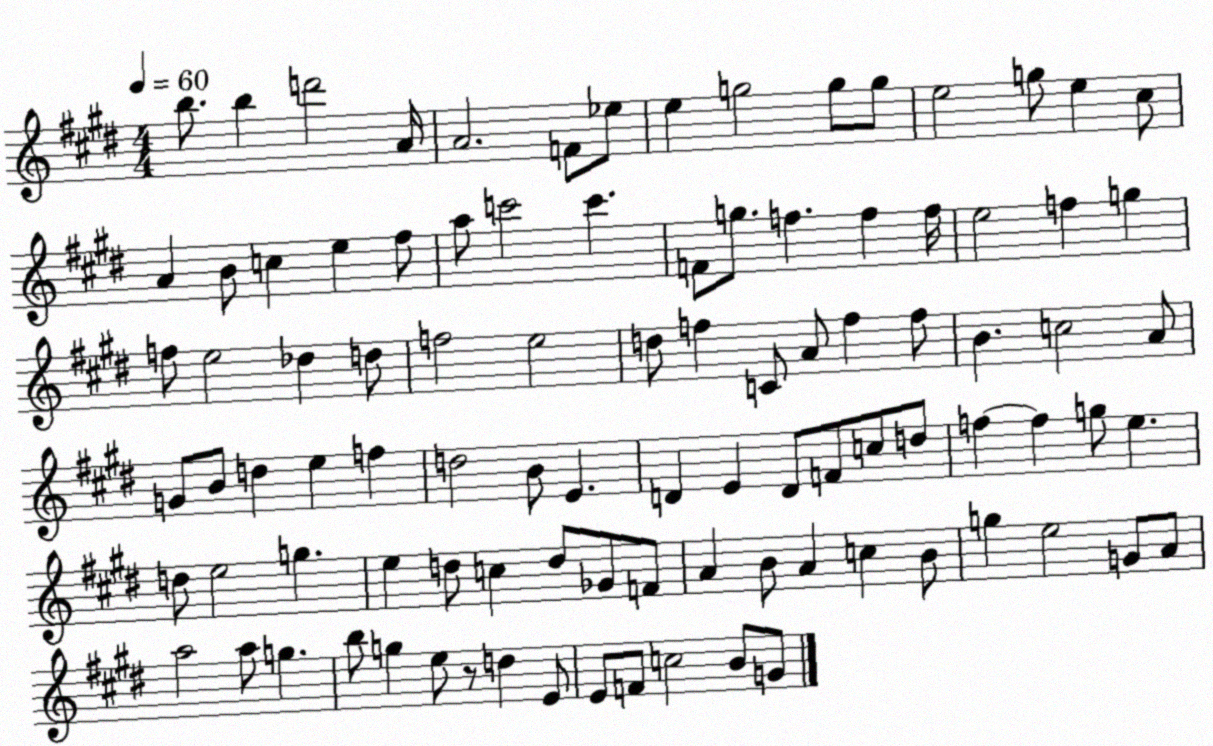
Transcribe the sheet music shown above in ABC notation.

X:1
T:
M:4/4
L:1/8
Q:1/4=60
K:E
b3/2 b2 =d'4 A/2 | A6 =F _e | e2 =g4 =g =g | e4 =g e2 c |
A2 B =c2 e2 f | a =c'4 =c'3 | =F =g3/2 =f3 =f2 =f/2 | e4 =f2 =g2 |
=f e4 _d2 =d | =f4 e4 | =d =f2 =C A =f2 =f | B3 =c4 A |
=G B =d2 e2 =f2 | =d4 B E3 | =D2 E2 =D =F =c =d | =f2- =f2 =g e3 |
=d e4 =g3 | e2 =d =c2 =d _G =F | A2 B A2 =c2 B | =g2 e4 =G A |
a4 a =g3 | b =g2 e z =d2 E | E =F =c4 B =G |]